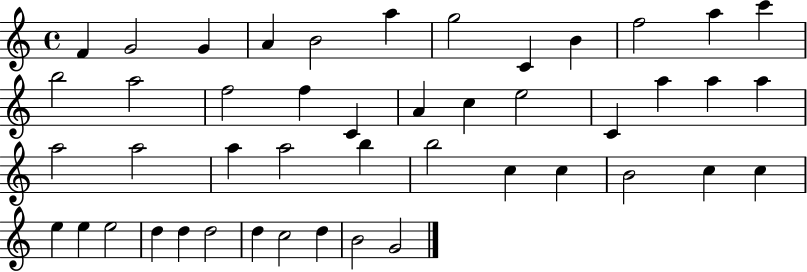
F4/q G4/h G4/q A4/q B4/h A5/q G5/h C4/q B4/q F5/h A5/q C6/q B5/h A5/h F5/h F5/q C4/q A4/q C5/q E5/h C4/q A5/q A5/q A5/q A5/h A5/h A5/q A5/h B5/q B5/h C5/q C5/q B4/h C5/q C5/q E5/q E5/q E5/h D5/q D5/q D5/h D5/q C5/h D5/q B4/h G4/h